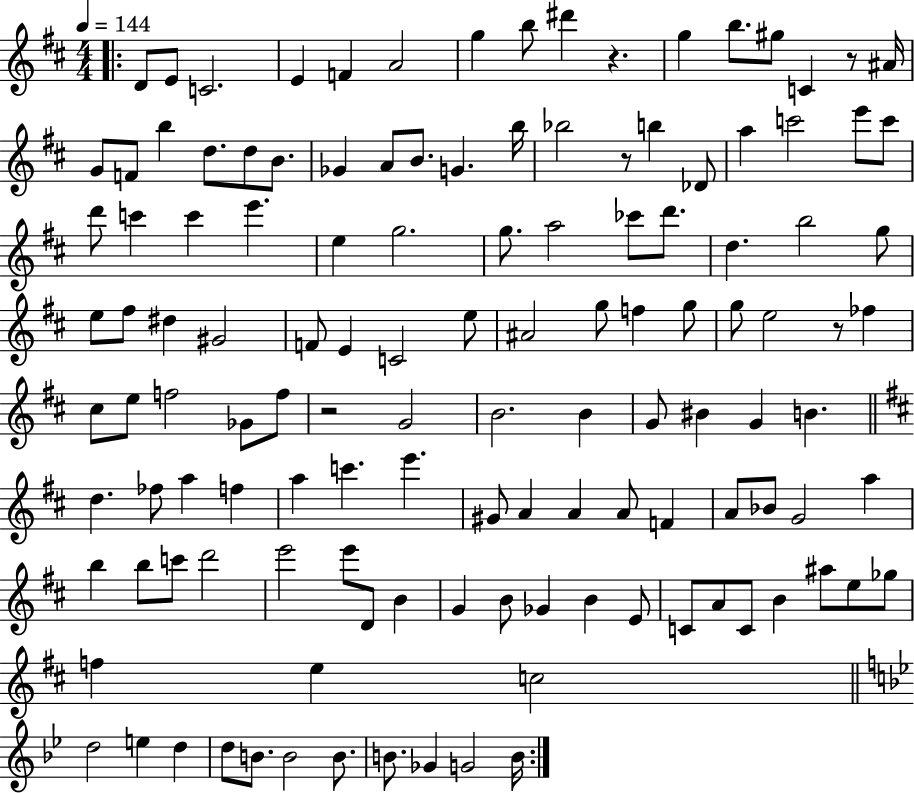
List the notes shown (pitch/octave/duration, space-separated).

D4/e E4/e C4/h. E4/q F4/q A4/h G5/q B5/e D#6/q R/q. G5/q B5/e. G#5/e C4/q R/e A#4/s G4/e F4/e B5/q D5/e. D5/e B4/e. Gb4/q A4/e B4/e. G4/q. B5/s Bb5/h R/e B5/q Db4/e A5/q C6/h E6/e C6/e D6/e C6/q C6/q E6/q. E5/q G5/h. G5/e. A5/h Cb6/e D6/e. D5/q. B5/h G5/e E5/e F#5/e D#5/q G#4/h F4/e E4/q C4/h E5/e A#4/h G5/e F5/q G5/e G5/e E5/h R/e Fb5/q C#5/e E5/e F5/h Gb4/e F5/e R/h G4/h B4/h. B4/q G4/e B#4/q G4/q B4/q. D5/q. Fb5/e A5/q F5/q A5/q C6/q. E6/q. G#4/e A4/q A4/q A4/e F4/q A4/e Bb4/e G4/h A5/q B5/q B5/e C6/e D6/h E6/h E6/e D4/e B4/q G4/q B4/e Gb4/q B4/q E4/e C4/e A4/e C4/e B4/q A#5/e E5/e Gb5/e F5/q E5/q C5/h D5/h E5/q D5/q D5/e B4/e. B4/h B4/e. B4/e. Gb4/q G4/h B4/s